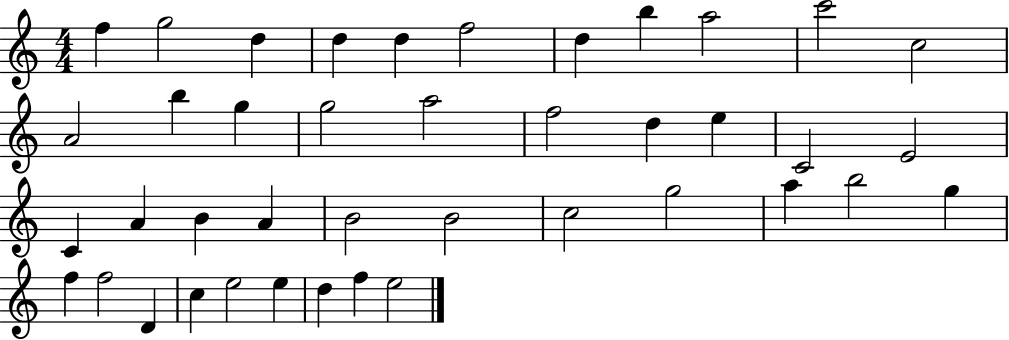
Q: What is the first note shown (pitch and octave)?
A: F5